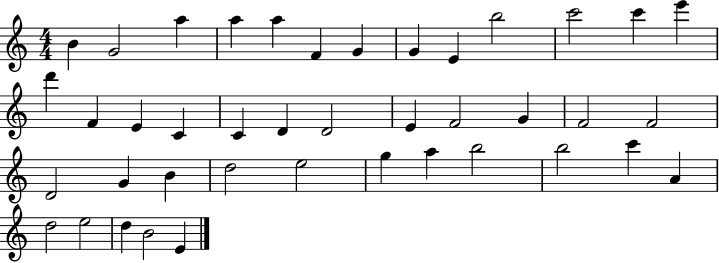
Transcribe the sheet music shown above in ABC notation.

X:1
T:
M:4/4
L:1/8
K:C
B2 G4 a2 | a2 a2 F2 G2 | G2 E2 b4 | c'4 c'2 e'2 |
d'2 F2 E2 C2 | C2 D2 D4 | E2 F4 G2 | F4 F4 |
D4 G2 B2 | d4 e4 | g2 a2 b4 | b4 c'2 A2 |
d4 e4 | d2 B4 E2 |]